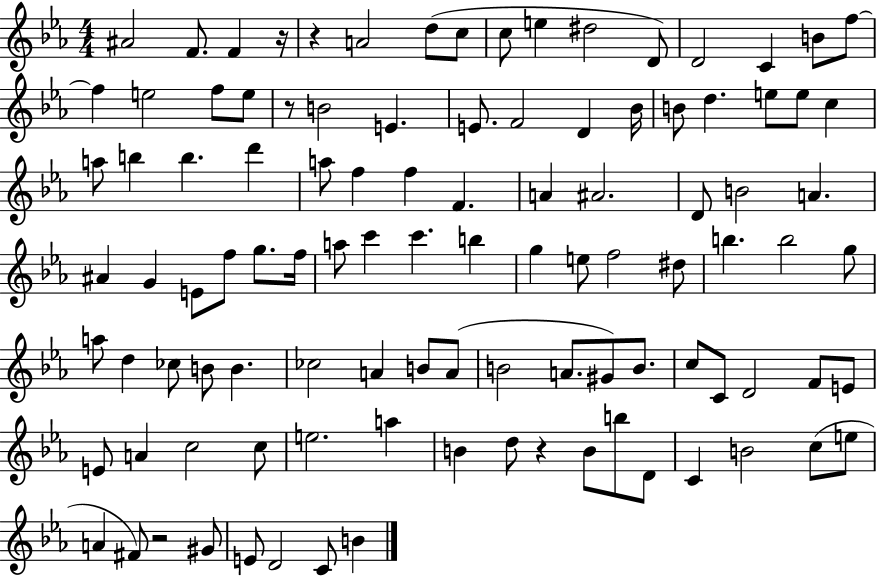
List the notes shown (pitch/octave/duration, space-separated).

A#4/h F4/e. F4/q R/s R/q A4/h D5/e C5/e C5/e E5/q D#5/h D4/e D4/h C4/q B4/e F5/e F5/q E5/h F5/e E5/e R/e B4/h E4/q. E4/e. F4/h D4/q Bb4/s B4/e D5/q. E5/e E5/e C5/q A5/e B5/q B5/q. D6/q A5/e F5/q F5/q F4/q. A4/q A#4/h. D4/e B4/h A4/q. A#4/q G4/q E4/e F5/e G5/e. F5/s A5/e C6/q C6/q. B5/q G5/q E5/e F5/h D#5/e B5/q. B5/h G5/e A5/e D5/q Cb5/e B4/e B4/q. Cb5/h A4/q B4/e A4/e B4/h A4/e. G#4/e B4/e. C5/e C4/e D4/h F4/e E4/e E4/e A4/q C5/h C5/e E5/h. A5/q B4/q D5/e R/q B4/e B5/e D4/e C4/q B4/h C5/e E5/e A4/q F#4/e R/h G#4/e E4/e D4/h C4/e B4/q